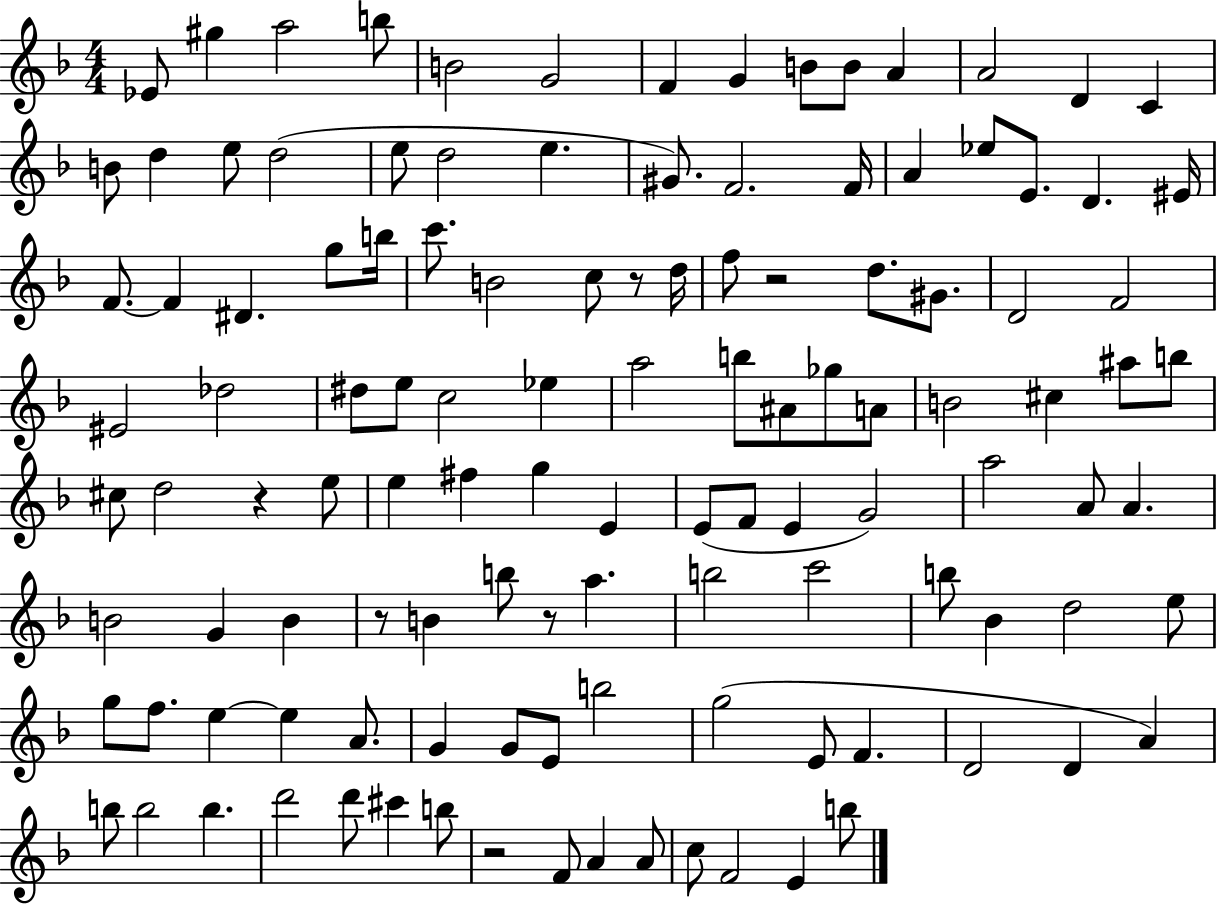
{
  \clef treble
  \numericTimeSignature
  \time 4/4
  \key f \major
  ees'8 gis''4 a''2 b''8 | b'2 g'2 | f'4 g'4 b'8 b'8 a'4 | a'2 d'4 c'4 | \break b'8 d''4 e''8 d''2( | e''8 d''2 e''4. | gis'8.) f'2. f'16 | a'4 ees''8 e'8. d'4. eis'16 | \break f'8.~ f'4 dis'4. g''8 b''16 | c'''8. b'2 c''8 r8 d''16 | f''8 r2 d''8. gis'8. | d'2 f'2 | \break eis'2 des''2 | dis''8 e''8 c''2 ees''4 | a''2 b''8 ais'8 ges''8 a'8 | b'2 cis''4 ais''8 b''8 | \break cis''8 d''2 r4 e''8 | e''4 fis''4 g''4 e'4 | e'8( f'8 e'4 g'2) | a''2 a'8 a'4. | \break b'2 g'4 b'4 | r8 b'4 b''8 r8 a''4. | b''2 c'''2 | b''8 bes'4 d''2 e''8 | \break g''8 f''8. e''4~ e''4 a'8. | g'4 g'8 e'8 b''2 | g''2( e'8 f'4. | d'2 d'4 a'4) | \break b''8 b''2 b''4. | d'''2 d'''8 cis'''4 b''8 | r2 f'8 a'4 a'8 | c''8 f'2 e'4 b''8 | \break \bar "|."
}